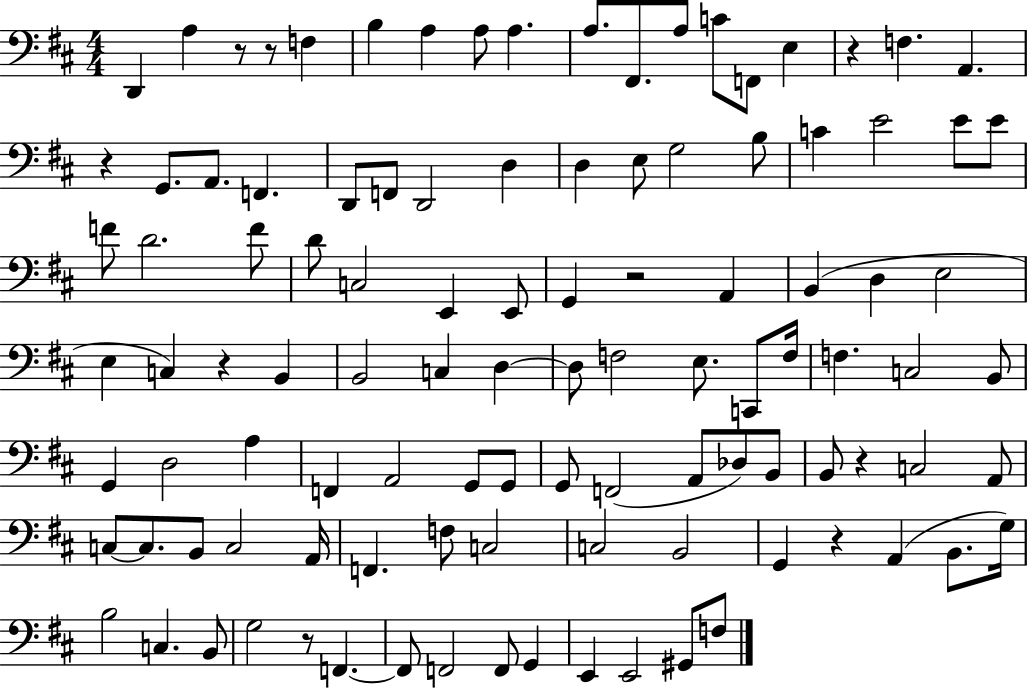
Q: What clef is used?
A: bass